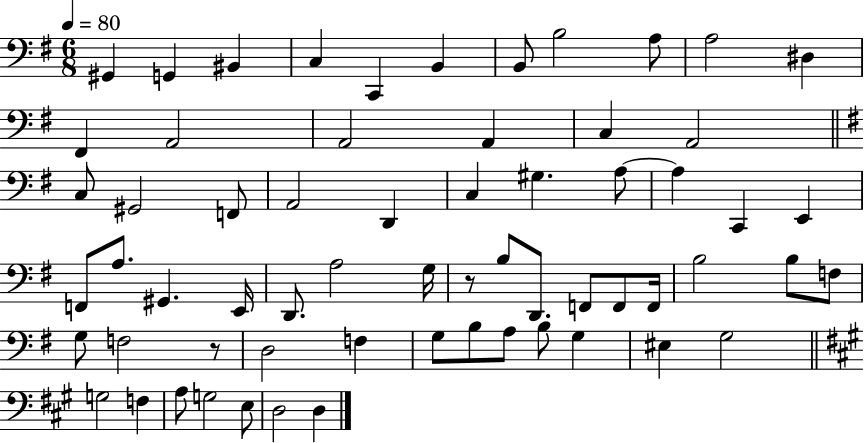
{
  \clef bass
  \numericTimeSignature
  \time 6/8
  \key g \major
  \tempo 4 = 80
  gis,4 g,4 bis,4 | c4 c,4 b,4 | b,8 b2 a8 | a2 dis4 | \break fis,4 a,2 | a,2 a,4 | c4 a,2 | \bar "||" \break \key e \minor c8 gis,2 f,8 | a,2 d,4 | c4 gis4. a8~ | a4 c,4 e,4 | \break f,8 a8. gis,4. e,16 | d,8. a2 g16 | r8 b8 d,8. f,8 f,8 f,16 | b2 b8 f8 | \break g8 f2 r8 | d2 f4 | g8 b8 a8 b8 g4 | eis4 g2 | \break \bar "||" \break \key a \major g2 f4 | a8 g2 e8 | d2 d4 | \bar "|."
}